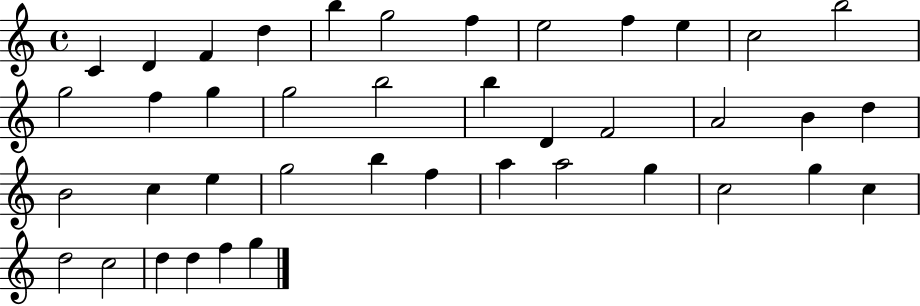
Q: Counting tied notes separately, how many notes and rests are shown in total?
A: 41